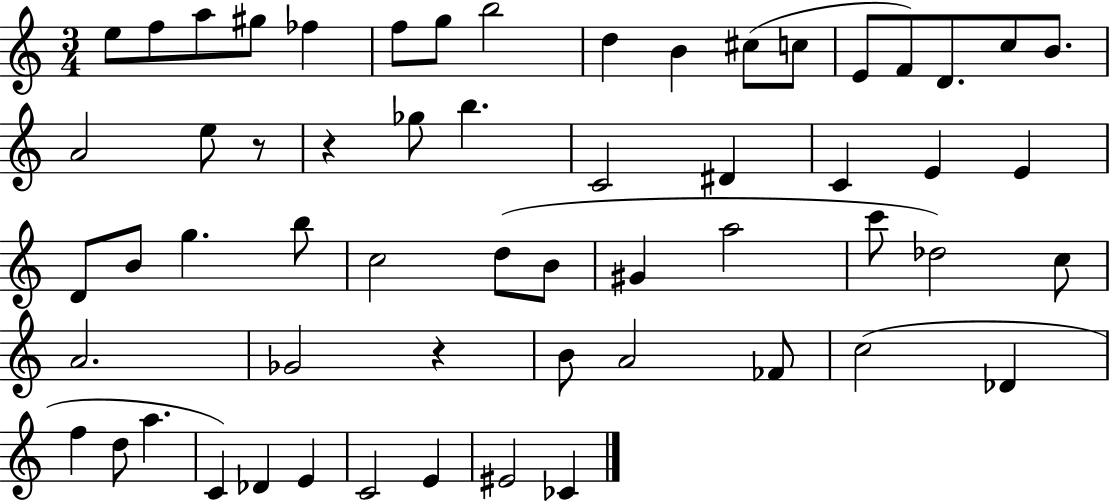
X:1
T:
M:3/4
L:1/8
K:C
e f a ^g _f2 | f g b4 | d2 B2 (^c =c | E F) D3/2 c B3/2 |
A4 e z | z2 _g b3 | C4 ^D2 | C2 E2 E2 |
D B g3 b | c4 (d B | ^G2 a4 | c' _d4) c |
A6 | _G4 z2 | B A4 _F | (c4 _D2 |
f2 d a3 | C2) _D2 E2 | C4 E2 | ^E4 _C2 |]